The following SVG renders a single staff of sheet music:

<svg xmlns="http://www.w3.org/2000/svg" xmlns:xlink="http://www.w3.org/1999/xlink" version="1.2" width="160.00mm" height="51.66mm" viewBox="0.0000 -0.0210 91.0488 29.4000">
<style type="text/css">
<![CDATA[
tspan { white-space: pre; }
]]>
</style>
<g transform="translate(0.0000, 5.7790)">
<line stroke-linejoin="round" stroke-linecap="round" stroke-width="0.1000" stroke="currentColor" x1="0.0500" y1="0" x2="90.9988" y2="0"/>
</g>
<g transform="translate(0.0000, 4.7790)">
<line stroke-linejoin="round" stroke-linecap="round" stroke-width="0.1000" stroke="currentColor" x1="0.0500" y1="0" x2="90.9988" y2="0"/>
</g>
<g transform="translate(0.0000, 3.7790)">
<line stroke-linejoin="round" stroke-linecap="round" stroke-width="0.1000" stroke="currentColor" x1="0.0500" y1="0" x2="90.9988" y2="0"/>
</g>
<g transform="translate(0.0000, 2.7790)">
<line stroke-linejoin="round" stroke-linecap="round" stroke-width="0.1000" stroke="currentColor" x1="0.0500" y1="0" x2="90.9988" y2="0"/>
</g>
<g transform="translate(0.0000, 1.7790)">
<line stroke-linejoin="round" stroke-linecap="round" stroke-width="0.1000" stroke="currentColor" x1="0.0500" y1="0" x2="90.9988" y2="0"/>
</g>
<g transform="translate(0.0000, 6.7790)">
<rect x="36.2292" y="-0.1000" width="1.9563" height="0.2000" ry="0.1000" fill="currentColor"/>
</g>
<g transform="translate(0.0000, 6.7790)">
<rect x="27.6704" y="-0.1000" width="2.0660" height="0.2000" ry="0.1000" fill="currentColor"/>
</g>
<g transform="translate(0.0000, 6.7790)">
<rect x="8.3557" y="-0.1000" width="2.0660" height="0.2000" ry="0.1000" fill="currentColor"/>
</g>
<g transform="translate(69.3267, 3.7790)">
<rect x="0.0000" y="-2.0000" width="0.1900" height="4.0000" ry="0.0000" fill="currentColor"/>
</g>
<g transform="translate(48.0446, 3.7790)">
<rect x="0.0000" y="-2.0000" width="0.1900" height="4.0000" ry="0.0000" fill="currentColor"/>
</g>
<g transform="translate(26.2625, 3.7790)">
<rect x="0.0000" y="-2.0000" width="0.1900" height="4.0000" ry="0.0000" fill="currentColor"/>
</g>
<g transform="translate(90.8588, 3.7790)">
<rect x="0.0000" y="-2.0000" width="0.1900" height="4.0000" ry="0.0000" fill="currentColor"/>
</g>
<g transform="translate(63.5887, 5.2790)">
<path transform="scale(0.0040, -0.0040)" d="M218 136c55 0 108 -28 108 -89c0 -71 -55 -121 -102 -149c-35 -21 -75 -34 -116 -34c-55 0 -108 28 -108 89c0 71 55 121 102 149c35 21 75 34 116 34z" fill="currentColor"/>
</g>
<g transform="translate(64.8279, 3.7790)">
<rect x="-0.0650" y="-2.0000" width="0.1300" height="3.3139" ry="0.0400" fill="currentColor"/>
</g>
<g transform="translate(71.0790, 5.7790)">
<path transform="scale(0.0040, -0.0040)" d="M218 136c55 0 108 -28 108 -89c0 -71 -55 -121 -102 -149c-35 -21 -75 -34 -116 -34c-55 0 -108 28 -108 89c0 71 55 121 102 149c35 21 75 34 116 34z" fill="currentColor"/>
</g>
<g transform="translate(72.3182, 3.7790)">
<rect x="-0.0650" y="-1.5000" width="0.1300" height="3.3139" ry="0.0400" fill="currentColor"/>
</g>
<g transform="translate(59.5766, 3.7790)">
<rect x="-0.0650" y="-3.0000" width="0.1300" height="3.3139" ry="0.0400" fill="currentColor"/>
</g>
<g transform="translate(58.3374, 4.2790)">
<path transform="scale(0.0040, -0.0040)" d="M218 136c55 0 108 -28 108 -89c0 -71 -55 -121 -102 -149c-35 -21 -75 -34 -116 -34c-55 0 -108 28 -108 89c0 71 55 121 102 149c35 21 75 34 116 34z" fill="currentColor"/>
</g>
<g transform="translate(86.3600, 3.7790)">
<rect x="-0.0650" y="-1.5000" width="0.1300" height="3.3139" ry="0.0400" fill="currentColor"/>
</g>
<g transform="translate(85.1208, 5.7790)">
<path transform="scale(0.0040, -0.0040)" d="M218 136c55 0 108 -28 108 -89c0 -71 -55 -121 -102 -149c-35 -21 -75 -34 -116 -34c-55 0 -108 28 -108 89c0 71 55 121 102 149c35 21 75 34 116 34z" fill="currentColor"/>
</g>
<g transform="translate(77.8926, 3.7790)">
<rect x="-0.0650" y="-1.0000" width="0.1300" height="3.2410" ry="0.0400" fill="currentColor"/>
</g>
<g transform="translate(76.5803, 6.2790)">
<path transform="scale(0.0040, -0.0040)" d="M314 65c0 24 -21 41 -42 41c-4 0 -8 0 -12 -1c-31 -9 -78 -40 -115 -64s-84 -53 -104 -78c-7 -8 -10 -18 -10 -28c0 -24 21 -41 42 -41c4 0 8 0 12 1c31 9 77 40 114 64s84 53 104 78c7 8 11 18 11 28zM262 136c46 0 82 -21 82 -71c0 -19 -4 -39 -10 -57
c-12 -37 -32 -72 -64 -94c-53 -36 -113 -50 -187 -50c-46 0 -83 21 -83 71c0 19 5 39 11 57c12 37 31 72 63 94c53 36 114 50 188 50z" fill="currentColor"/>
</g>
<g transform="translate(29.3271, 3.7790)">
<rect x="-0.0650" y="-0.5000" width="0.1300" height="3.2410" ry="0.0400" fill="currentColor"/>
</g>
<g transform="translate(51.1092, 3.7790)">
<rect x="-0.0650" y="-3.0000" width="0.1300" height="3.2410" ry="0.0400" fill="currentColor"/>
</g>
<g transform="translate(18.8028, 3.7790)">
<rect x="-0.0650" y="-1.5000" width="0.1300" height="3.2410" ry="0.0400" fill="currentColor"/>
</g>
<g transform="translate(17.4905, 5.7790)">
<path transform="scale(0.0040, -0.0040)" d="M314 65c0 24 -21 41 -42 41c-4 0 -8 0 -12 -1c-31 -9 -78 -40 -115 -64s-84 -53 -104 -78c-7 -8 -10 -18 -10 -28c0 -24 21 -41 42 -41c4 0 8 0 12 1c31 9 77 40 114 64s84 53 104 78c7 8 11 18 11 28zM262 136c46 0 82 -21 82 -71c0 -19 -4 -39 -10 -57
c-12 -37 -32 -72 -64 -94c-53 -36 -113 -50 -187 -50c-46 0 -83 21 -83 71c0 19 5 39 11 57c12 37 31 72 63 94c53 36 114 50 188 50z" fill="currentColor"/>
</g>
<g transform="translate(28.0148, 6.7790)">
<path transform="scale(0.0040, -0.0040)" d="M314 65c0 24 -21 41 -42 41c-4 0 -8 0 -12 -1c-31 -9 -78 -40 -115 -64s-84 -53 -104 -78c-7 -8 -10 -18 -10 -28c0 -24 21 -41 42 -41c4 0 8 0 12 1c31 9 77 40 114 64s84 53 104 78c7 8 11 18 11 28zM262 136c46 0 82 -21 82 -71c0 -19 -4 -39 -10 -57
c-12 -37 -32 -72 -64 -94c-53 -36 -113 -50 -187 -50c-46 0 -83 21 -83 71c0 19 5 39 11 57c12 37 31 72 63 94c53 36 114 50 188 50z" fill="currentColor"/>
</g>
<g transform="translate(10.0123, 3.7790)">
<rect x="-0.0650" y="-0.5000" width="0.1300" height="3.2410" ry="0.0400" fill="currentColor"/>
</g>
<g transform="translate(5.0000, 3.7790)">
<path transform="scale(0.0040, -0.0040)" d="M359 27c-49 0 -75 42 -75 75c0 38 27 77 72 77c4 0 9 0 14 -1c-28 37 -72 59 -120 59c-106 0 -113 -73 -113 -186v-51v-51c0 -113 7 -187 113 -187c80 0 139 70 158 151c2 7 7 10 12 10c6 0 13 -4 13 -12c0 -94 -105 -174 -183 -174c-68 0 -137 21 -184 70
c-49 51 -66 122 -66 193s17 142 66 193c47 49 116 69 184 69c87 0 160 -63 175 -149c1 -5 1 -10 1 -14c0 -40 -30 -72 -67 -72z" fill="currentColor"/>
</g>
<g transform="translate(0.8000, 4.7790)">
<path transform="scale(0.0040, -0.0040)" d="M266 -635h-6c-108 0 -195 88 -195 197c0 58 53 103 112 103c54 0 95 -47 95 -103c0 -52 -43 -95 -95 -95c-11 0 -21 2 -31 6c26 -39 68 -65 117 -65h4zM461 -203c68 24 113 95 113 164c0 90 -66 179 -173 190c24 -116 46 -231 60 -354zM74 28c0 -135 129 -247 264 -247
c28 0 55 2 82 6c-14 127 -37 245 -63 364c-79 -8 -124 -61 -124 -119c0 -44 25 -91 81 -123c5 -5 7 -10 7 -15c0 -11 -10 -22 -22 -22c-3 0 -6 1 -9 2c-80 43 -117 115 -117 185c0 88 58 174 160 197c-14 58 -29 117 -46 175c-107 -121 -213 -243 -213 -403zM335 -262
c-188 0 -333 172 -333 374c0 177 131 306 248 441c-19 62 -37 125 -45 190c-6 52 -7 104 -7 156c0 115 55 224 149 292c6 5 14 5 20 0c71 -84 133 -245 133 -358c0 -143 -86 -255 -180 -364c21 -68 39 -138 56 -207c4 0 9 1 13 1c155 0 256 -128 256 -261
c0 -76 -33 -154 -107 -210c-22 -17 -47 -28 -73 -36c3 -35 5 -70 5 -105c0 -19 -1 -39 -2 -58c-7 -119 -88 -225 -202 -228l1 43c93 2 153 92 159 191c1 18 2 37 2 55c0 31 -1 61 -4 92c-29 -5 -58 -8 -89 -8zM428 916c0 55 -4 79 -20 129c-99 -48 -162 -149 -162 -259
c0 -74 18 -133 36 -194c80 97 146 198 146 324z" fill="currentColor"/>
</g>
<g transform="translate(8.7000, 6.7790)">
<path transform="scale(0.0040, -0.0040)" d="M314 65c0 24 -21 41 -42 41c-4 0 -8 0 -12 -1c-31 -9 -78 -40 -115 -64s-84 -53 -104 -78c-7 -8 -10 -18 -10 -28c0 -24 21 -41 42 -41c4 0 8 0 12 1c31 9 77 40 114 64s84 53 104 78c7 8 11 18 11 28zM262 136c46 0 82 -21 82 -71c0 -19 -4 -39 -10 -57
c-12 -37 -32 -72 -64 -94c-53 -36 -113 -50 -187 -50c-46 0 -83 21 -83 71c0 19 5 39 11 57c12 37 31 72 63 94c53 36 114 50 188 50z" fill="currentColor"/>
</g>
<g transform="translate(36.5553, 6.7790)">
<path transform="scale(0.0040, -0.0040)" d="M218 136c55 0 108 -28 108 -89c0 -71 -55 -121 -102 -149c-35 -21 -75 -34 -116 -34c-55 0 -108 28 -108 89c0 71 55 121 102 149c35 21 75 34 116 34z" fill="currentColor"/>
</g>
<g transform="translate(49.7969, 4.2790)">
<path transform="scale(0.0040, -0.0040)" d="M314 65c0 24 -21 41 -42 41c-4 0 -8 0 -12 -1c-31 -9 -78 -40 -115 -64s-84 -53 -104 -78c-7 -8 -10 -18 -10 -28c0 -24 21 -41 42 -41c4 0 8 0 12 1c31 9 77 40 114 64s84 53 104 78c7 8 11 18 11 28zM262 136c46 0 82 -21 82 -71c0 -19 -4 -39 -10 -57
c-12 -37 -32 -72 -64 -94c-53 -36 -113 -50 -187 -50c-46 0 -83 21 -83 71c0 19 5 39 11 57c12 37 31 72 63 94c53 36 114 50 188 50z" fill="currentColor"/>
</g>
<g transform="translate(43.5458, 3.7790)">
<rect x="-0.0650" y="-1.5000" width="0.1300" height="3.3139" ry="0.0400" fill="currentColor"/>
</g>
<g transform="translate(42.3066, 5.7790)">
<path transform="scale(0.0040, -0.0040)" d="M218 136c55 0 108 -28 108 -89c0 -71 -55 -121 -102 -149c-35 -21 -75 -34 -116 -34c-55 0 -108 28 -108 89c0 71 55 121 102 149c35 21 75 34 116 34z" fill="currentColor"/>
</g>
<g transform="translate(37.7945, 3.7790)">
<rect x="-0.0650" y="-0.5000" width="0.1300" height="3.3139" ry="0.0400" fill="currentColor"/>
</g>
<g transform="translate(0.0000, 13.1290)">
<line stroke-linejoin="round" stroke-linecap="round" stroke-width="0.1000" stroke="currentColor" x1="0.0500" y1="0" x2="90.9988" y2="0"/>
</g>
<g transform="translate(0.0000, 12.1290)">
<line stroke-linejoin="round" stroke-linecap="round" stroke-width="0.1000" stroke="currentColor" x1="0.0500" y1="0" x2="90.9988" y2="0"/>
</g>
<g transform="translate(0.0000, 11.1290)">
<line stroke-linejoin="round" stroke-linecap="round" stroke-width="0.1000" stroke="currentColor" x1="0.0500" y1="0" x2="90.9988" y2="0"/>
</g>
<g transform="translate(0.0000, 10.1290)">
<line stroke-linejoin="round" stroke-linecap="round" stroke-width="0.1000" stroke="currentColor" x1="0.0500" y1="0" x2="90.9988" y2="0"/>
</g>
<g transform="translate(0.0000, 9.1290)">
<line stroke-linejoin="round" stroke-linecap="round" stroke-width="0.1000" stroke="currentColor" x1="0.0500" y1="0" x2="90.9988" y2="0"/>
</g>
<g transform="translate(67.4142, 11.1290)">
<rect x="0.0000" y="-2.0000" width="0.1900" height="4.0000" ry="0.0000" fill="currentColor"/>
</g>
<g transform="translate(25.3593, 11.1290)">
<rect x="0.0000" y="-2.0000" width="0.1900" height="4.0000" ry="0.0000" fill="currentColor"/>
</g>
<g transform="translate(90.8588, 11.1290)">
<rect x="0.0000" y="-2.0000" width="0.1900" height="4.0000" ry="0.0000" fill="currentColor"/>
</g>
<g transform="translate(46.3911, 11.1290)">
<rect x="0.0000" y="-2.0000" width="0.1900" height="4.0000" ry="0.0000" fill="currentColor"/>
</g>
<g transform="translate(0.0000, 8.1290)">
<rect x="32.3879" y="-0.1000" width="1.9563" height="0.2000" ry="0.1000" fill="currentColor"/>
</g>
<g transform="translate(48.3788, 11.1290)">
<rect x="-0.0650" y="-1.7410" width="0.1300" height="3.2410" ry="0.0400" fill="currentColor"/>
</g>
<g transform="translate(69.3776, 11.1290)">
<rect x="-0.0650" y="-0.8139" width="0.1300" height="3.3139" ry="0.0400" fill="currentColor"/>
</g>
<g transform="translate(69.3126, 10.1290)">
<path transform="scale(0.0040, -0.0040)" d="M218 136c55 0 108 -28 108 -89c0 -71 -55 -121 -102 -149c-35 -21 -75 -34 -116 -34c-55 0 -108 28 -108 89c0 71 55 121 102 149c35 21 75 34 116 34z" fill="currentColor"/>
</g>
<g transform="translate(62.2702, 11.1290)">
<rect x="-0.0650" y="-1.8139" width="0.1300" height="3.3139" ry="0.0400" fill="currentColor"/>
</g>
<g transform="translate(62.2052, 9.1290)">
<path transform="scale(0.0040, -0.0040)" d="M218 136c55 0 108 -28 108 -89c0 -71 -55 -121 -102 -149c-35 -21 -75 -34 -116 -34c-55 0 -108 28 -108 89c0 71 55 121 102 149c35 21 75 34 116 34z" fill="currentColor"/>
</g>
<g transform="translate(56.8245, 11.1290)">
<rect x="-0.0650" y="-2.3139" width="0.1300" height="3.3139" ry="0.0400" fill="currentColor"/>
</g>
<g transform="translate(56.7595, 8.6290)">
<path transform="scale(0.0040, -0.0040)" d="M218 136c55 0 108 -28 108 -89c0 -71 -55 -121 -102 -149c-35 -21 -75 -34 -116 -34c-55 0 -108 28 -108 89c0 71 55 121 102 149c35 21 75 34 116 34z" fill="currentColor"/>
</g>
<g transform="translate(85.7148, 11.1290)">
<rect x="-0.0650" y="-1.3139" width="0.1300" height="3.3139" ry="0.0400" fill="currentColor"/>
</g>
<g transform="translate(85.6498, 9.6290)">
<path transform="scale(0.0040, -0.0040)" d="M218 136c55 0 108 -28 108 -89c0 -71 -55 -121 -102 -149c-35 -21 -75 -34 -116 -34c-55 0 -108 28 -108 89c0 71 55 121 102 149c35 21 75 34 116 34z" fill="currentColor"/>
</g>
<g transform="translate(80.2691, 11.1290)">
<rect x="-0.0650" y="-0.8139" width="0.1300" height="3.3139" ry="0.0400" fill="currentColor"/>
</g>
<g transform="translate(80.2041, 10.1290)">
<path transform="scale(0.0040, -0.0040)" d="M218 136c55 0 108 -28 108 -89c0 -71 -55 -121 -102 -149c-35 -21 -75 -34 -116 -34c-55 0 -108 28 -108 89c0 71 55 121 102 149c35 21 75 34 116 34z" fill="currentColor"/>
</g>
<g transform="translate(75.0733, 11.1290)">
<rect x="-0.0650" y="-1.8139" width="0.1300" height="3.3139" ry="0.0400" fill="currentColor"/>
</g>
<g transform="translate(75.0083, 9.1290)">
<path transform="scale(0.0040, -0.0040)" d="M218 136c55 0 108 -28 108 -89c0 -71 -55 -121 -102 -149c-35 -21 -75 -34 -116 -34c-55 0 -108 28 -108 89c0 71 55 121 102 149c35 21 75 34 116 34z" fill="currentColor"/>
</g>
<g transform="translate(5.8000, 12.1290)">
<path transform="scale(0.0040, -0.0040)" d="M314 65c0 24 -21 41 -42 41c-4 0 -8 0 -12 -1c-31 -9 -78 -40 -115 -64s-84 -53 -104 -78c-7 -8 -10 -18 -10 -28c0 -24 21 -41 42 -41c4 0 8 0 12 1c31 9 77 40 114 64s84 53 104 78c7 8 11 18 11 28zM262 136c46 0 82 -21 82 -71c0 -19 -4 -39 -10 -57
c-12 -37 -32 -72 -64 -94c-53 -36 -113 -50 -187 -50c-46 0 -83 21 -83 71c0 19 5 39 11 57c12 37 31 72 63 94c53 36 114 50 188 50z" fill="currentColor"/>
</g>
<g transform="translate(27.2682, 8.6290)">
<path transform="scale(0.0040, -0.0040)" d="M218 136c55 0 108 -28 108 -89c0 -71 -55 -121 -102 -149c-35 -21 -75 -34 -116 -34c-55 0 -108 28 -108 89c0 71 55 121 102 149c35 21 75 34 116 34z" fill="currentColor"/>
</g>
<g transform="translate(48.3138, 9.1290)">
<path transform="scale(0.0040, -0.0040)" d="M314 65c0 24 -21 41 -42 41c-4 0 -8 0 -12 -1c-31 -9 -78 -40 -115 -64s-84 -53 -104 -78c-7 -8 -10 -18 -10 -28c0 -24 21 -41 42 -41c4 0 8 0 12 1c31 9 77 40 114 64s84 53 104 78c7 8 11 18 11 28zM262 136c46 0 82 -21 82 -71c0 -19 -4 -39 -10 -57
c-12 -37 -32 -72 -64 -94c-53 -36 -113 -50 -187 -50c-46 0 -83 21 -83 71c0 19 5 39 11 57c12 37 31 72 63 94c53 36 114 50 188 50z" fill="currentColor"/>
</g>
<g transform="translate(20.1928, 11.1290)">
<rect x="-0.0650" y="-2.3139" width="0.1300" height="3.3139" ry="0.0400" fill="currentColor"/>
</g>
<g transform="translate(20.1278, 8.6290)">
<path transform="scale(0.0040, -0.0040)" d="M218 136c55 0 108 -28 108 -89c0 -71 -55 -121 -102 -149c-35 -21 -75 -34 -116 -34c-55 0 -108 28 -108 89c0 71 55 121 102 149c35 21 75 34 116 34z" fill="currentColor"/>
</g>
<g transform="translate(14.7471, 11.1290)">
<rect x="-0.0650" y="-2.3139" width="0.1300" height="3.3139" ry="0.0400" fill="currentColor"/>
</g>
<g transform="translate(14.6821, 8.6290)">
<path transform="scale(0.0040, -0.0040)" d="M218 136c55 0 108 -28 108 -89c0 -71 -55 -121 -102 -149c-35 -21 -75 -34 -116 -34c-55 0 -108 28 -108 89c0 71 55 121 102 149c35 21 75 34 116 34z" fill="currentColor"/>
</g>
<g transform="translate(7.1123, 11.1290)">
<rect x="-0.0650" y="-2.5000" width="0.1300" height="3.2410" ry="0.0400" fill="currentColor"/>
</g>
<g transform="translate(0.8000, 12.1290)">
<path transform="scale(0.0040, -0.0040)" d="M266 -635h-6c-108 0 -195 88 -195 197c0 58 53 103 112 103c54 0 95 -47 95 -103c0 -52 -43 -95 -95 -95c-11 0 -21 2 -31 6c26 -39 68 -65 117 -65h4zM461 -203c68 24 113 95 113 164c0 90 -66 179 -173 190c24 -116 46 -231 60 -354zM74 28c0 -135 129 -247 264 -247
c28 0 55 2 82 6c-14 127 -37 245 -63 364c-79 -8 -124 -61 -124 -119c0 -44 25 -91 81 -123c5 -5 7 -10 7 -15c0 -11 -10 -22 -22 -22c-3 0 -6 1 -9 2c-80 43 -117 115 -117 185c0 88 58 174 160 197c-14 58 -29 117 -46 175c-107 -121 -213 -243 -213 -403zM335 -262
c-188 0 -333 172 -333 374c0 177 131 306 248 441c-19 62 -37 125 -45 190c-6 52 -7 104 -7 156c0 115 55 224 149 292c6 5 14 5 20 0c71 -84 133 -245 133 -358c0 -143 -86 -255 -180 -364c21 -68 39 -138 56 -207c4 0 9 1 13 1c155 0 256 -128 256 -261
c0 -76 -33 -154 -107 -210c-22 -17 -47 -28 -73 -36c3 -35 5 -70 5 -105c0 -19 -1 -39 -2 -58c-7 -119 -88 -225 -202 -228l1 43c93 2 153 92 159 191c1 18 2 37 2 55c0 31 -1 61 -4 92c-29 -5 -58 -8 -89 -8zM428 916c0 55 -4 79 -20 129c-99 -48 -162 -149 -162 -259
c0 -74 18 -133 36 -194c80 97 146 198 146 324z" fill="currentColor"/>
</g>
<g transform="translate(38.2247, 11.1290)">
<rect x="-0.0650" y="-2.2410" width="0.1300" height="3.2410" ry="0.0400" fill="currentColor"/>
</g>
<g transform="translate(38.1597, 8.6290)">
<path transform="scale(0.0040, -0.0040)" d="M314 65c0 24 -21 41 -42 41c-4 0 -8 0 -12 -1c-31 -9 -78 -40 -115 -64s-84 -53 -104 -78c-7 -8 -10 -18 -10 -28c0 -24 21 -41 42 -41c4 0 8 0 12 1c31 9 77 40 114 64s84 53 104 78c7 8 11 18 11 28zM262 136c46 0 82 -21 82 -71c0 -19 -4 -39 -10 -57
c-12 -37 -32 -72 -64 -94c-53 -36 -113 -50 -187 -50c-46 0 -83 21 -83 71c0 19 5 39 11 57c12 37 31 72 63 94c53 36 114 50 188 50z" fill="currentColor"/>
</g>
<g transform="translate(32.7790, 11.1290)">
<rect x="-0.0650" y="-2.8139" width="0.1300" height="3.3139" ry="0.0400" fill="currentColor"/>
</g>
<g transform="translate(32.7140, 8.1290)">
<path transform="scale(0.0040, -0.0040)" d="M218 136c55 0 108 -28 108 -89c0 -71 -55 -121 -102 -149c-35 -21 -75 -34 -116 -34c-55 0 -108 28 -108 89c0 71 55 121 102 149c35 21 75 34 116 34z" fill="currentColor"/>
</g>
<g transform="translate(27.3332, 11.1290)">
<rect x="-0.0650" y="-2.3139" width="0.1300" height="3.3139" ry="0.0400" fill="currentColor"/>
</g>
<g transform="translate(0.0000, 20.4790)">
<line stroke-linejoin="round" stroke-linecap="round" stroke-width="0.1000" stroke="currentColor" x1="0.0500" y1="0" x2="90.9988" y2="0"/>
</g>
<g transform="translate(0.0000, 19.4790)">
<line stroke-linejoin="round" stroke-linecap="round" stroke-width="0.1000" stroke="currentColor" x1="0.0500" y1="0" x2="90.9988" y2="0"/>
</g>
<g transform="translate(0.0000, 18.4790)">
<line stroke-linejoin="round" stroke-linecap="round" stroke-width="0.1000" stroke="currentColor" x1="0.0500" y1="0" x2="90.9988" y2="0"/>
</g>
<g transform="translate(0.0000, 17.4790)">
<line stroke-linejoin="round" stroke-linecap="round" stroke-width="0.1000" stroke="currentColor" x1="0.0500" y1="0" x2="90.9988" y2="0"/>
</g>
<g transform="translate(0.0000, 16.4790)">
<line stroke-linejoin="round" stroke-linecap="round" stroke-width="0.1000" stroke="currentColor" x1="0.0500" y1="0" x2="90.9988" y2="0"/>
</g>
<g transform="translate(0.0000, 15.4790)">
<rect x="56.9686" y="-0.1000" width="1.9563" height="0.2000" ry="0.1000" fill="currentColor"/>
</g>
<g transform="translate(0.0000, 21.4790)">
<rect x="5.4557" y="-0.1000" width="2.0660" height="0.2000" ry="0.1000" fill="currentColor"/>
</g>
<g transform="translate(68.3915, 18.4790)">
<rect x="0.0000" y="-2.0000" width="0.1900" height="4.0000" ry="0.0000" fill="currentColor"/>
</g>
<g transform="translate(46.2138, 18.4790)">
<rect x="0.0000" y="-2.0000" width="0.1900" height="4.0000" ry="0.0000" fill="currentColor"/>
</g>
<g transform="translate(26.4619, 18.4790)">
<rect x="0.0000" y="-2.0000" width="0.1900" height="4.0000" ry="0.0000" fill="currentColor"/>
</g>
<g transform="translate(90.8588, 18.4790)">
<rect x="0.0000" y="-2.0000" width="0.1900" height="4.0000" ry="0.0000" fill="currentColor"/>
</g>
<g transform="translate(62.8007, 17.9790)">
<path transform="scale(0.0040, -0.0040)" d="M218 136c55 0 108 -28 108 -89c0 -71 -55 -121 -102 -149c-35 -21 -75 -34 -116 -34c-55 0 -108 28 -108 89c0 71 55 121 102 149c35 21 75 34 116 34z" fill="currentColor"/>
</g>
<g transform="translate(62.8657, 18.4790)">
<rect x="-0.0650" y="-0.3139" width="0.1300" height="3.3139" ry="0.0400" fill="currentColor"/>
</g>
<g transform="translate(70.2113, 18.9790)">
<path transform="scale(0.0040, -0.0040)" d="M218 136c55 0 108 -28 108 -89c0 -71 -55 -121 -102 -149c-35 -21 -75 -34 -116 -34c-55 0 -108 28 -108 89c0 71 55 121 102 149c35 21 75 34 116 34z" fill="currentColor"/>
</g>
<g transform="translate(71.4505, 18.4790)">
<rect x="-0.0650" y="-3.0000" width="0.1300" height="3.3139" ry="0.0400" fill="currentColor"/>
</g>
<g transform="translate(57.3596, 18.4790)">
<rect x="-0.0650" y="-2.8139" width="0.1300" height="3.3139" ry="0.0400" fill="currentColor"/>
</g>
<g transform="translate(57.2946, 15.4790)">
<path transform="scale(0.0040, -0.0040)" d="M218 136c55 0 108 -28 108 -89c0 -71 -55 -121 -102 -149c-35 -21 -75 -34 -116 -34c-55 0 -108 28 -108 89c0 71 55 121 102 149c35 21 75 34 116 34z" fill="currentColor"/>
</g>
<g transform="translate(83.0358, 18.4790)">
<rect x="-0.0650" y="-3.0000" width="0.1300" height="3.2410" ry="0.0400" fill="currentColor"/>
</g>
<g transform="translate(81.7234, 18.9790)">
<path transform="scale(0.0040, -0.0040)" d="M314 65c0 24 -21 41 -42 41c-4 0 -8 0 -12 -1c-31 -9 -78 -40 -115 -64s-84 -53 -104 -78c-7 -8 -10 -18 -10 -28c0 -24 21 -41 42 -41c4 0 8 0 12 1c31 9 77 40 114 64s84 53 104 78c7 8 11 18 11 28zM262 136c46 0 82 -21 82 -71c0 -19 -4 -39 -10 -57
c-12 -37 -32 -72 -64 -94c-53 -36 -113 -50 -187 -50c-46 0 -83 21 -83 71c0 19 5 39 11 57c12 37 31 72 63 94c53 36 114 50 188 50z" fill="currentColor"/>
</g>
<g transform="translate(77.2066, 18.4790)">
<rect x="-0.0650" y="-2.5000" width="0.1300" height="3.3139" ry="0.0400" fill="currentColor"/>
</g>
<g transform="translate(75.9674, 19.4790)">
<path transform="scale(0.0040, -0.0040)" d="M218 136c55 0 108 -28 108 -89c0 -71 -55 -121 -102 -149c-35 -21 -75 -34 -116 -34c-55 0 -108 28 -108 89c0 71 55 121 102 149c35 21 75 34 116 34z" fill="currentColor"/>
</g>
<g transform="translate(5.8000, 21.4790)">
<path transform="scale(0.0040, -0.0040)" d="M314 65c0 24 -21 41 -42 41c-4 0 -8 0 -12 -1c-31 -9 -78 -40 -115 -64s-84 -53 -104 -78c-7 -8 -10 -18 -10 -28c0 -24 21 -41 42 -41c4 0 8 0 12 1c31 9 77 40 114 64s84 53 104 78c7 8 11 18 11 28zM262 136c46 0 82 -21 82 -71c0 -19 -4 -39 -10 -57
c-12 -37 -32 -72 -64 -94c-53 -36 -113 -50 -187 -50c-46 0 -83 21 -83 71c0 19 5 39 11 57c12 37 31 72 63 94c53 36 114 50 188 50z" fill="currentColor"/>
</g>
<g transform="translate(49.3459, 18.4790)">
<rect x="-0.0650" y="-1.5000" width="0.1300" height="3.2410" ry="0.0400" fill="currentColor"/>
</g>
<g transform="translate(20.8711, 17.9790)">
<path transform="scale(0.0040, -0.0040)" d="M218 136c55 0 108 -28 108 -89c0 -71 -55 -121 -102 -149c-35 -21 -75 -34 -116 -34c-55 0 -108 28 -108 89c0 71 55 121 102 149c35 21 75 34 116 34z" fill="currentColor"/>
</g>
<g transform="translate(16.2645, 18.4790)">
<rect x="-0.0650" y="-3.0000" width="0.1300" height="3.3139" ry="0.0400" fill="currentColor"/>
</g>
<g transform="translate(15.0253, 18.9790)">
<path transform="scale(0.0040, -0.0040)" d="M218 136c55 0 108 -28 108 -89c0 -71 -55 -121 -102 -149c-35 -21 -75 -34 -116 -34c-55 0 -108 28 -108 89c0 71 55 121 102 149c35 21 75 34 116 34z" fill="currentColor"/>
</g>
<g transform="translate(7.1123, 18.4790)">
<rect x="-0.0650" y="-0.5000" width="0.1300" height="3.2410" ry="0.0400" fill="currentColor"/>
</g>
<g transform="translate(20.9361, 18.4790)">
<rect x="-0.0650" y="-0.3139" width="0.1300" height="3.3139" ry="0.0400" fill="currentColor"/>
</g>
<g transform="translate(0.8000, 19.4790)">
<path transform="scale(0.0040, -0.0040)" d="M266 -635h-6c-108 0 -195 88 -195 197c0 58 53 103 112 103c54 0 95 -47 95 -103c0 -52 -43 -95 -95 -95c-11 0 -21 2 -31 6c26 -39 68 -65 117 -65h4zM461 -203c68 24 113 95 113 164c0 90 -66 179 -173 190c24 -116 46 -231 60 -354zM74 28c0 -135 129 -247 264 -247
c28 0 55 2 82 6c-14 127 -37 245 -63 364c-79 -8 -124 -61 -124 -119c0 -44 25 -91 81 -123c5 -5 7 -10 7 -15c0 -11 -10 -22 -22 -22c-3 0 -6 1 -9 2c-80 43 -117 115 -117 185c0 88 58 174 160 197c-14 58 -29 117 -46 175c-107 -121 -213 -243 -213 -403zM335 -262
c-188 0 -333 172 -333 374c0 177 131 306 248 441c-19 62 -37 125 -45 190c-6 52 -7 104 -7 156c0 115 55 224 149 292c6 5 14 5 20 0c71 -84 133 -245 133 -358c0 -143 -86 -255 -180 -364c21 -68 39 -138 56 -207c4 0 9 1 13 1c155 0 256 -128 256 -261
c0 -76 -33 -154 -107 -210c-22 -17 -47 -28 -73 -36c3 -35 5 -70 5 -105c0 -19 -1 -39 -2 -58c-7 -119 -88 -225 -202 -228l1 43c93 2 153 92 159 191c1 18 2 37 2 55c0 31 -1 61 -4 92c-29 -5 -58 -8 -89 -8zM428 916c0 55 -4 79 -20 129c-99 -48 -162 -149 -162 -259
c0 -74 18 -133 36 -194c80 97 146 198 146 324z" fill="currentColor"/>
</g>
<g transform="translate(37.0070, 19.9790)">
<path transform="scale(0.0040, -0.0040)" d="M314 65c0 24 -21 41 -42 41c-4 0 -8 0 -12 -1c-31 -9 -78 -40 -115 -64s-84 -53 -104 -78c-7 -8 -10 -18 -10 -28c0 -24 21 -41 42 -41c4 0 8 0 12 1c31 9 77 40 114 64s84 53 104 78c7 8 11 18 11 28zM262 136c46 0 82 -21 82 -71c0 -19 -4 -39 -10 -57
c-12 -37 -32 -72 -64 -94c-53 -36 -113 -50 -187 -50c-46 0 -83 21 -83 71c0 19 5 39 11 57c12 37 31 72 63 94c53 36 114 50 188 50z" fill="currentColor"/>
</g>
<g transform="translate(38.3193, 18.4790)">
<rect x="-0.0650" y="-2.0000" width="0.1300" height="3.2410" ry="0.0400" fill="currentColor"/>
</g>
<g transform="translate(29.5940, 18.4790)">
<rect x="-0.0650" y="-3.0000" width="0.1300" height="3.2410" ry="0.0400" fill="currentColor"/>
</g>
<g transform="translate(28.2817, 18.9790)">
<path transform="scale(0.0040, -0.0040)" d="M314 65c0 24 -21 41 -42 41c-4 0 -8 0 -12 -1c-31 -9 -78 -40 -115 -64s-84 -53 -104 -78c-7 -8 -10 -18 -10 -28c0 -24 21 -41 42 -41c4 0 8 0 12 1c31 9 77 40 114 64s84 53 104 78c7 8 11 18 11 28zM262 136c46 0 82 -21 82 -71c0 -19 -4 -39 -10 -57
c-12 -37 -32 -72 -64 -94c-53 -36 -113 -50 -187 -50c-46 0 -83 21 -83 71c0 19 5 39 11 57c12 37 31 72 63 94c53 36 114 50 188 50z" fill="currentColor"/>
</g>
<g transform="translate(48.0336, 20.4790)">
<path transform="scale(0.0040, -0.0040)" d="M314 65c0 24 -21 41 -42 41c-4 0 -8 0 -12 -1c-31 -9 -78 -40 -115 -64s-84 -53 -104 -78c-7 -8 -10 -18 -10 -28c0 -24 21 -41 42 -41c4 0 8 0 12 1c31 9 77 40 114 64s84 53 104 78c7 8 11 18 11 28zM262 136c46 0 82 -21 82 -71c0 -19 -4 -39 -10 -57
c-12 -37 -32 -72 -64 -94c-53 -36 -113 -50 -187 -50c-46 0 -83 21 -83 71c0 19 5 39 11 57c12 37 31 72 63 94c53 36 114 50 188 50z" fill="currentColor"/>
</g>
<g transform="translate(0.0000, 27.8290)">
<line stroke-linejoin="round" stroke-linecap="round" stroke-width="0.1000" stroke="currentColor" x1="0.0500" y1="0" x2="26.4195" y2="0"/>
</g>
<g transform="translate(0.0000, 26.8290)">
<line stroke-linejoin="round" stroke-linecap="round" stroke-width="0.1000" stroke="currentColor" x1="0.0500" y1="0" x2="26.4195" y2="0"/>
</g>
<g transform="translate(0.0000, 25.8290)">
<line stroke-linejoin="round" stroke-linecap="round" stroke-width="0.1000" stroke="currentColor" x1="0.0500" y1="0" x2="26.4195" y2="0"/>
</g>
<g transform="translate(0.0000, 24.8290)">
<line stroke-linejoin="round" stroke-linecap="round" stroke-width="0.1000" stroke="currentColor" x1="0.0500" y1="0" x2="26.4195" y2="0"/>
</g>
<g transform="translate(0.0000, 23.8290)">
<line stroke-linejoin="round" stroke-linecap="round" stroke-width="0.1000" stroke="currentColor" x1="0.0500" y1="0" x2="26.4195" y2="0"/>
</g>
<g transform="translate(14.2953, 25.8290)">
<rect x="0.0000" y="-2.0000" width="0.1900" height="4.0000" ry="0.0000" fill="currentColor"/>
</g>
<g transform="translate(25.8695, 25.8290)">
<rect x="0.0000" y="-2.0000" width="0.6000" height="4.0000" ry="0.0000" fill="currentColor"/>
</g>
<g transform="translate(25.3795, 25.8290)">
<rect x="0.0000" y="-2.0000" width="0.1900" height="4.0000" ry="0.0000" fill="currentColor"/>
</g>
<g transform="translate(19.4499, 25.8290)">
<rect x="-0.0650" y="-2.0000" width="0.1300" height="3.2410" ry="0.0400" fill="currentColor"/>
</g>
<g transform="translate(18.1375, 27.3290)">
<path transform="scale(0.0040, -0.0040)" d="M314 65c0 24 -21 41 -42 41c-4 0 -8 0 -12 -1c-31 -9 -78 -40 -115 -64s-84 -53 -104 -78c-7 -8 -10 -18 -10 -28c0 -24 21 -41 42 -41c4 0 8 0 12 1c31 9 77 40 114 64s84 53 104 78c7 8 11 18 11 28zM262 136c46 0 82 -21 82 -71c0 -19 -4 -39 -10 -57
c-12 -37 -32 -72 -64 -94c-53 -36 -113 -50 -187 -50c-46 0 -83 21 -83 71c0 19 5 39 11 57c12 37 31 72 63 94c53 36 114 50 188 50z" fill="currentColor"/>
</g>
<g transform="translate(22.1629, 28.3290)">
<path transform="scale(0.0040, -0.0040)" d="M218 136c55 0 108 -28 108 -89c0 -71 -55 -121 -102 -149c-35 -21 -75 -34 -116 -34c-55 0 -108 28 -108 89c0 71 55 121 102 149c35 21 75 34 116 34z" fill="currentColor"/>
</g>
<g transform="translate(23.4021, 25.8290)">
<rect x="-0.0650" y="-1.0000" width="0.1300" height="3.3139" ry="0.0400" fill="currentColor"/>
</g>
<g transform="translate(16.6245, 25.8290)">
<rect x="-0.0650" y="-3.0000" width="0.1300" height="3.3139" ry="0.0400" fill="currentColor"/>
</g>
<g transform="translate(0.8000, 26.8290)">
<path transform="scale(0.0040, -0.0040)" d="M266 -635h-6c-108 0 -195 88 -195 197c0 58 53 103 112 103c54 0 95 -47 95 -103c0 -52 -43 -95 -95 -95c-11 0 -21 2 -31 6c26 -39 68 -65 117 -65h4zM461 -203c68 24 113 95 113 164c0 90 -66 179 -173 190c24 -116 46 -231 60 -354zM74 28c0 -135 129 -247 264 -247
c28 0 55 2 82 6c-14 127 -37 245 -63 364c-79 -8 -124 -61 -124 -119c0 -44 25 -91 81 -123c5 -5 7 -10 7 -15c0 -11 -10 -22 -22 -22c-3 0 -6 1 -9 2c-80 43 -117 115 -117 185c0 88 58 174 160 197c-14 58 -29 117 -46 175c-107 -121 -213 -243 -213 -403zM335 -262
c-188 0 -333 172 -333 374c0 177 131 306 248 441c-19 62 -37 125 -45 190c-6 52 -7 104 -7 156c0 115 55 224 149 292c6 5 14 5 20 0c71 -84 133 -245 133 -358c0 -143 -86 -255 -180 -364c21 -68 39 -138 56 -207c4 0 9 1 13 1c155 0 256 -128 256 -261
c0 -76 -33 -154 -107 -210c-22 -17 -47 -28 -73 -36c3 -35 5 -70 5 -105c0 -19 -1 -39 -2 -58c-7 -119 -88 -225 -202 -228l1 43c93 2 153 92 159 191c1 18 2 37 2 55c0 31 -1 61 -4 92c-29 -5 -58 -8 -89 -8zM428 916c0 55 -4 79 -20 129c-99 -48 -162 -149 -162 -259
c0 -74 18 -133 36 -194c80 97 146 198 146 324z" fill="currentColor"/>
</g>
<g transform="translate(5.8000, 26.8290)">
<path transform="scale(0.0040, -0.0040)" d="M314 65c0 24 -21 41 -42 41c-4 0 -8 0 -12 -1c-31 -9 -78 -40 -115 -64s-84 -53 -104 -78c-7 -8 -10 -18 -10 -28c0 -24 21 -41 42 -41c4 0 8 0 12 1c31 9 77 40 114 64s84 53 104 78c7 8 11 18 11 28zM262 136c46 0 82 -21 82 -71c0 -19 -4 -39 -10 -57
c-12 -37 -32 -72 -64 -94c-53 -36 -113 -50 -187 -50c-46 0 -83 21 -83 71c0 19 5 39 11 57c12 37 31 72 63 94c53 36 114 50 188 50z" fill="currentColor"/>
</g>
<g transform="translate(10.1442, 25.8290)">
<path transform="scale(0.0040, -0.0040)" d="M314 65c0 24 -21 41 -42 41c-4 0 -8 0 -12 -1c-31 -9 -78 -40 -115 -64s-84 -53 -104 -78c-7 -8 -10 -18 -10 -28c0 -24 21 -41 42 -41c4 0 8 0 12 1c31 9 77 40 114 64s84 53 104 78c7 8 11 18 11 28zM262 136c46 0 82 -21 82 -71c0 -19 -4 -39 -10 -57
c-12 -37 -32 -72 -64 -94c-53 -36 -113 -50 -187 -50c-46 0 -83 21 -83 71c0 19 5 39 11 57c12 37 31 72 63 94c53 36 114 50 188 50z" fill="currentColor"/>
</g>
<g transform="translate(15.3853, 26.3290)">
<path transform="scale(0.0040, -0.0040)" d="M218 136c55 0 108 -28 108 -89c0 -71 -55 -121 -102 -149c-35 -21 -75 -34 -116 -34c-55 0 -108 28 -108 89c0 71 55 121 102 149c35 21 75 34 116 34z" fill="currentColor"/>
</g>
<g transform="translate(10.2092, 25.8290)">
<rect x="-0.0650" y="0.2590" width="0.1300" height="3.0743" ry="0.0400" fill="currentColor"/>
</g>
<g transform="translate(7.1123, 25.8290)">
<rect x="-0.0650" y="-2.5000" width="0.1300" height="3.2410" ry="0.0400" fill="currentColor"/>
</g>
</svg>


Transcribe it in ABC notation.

X:1
T:
M:C
L:1/8
K:C
C4 E4 | C4 C2 E2 | A4 A2 F2 | E2 D4 E2 |
G4 g2 g2 | g2 a2 g4 | f4 g2 f2 | d2 f2 d2 e2 |
C4 A2 c2 | A4 F4 | E4 a2 c2 | A2 G2 A4 |
G4 B4 | A2 F4 D2 |]